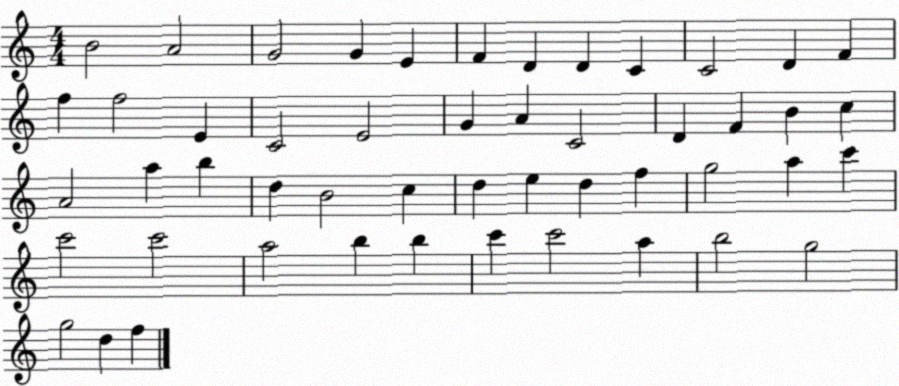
X:1
T:
M:4/4
L:1/8
K:C
B4 A4 | G4 G2 E2 | F2 D2 D2 C2 | C4 D2 F2 |
f2 f4 E2 | C4 E4 | G2 A2 C4 | D2 F2 B2 c2 |
A4 a2 b2 | d2 B4 c2 | d2 e2 d2 f2 | g4 a2 c'2 |
c'4 c'4 | a4 b2 b2 | c'2 c'4 a2 | b4 g4 |
g4 d2 f2 |]